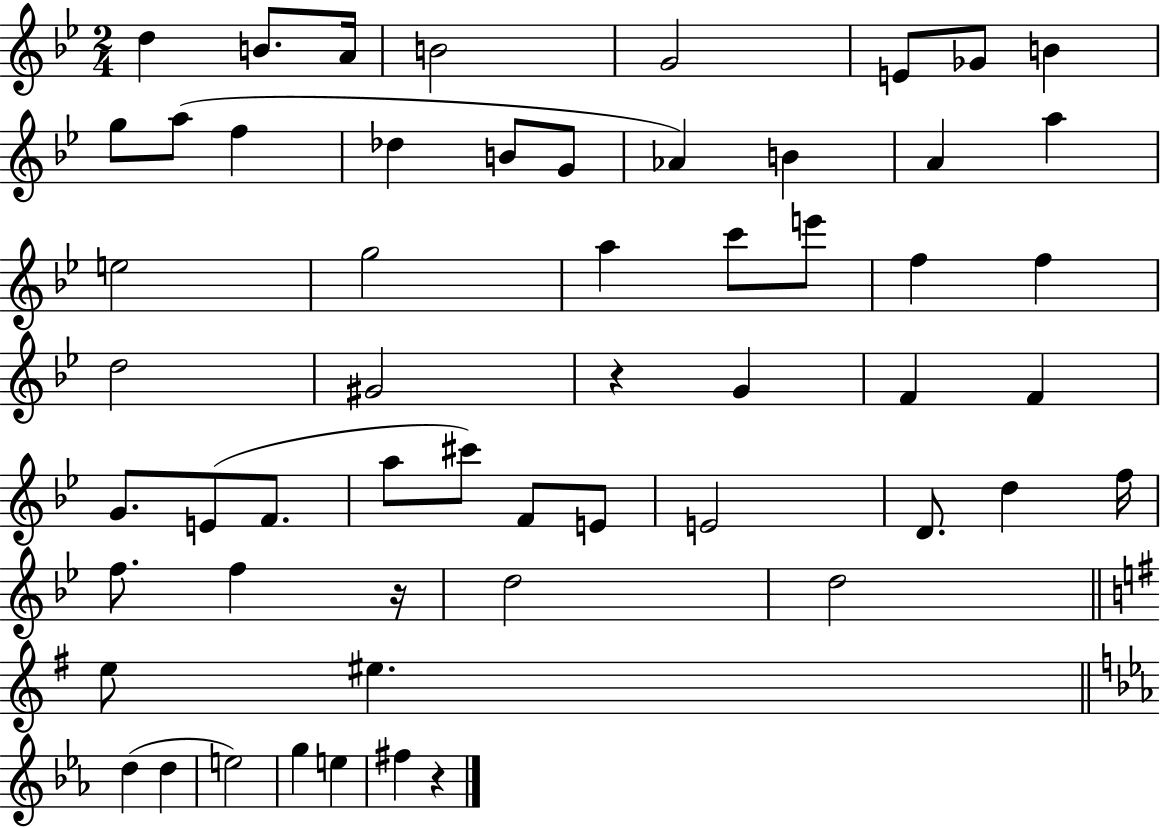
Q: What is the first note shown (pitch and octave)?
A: D5